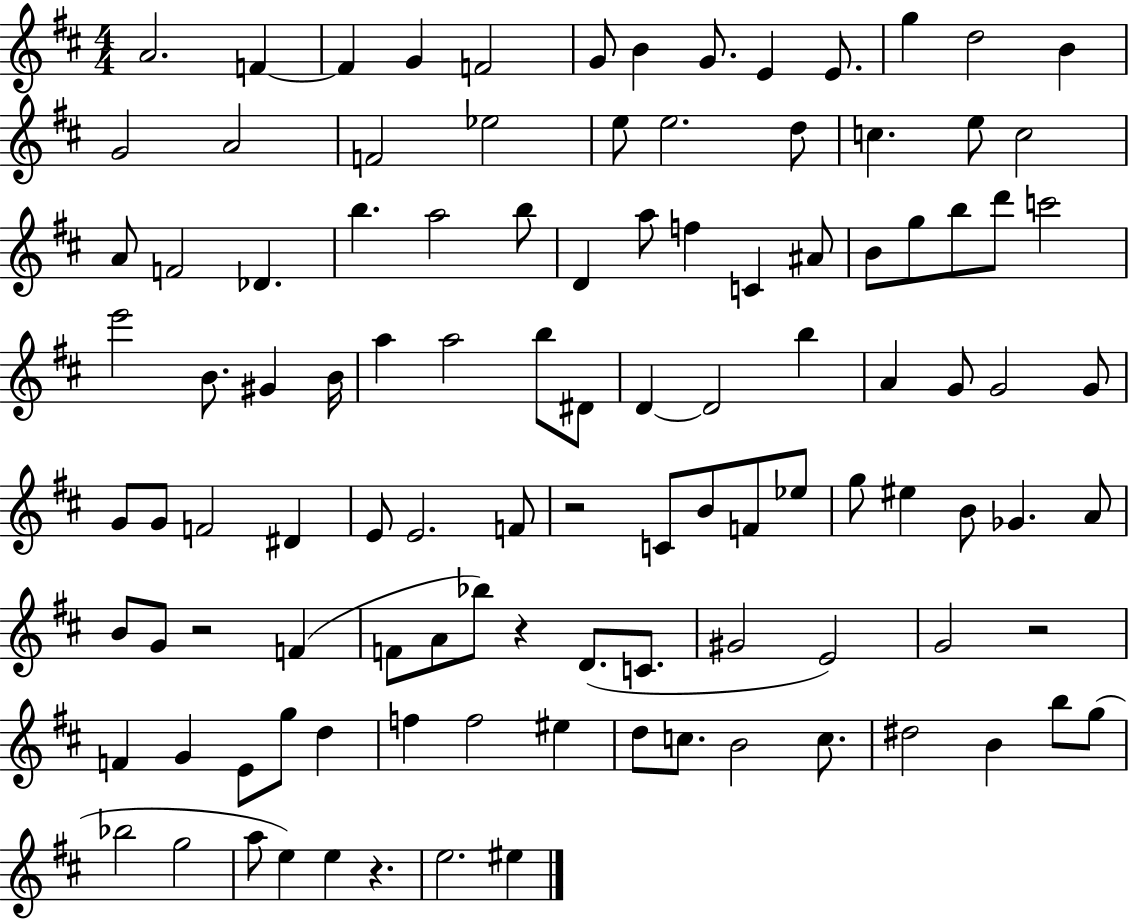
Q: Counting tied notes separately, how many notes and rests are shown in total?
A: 109